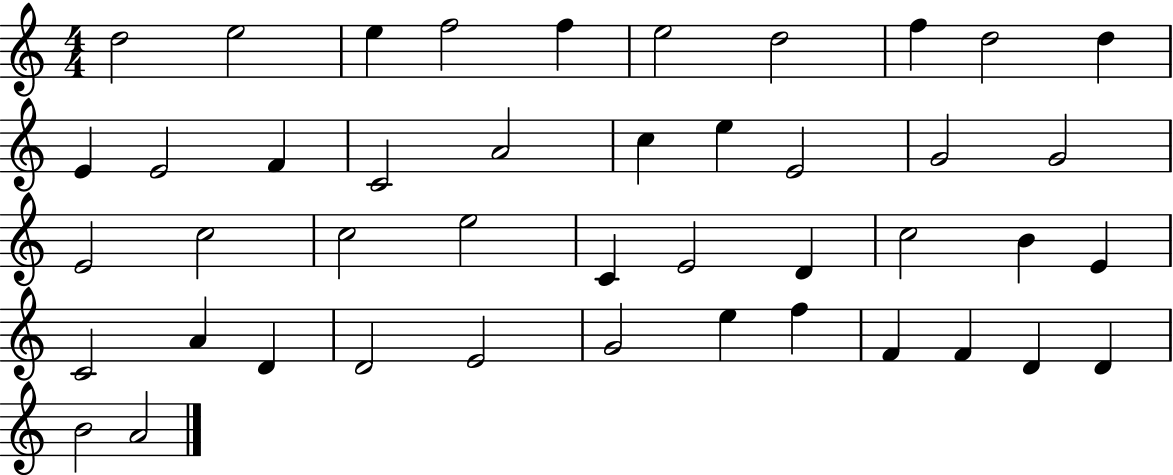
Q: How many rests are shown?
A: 0